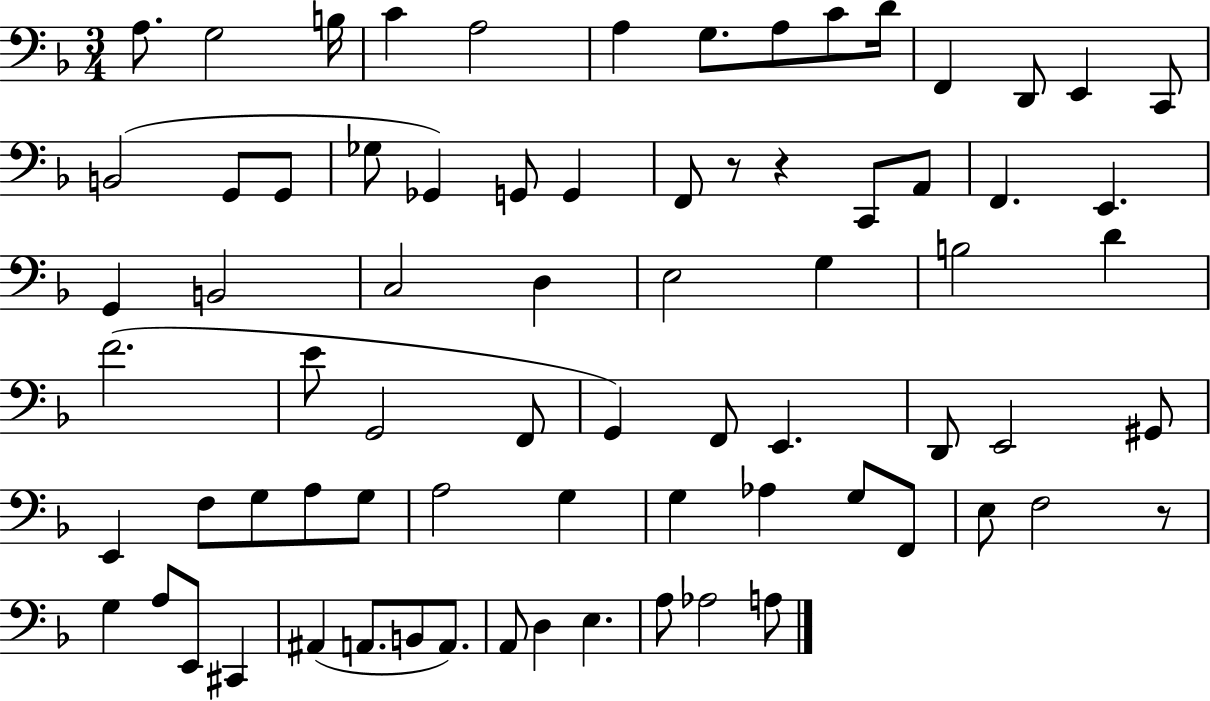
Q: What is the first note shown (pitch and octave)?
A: A3